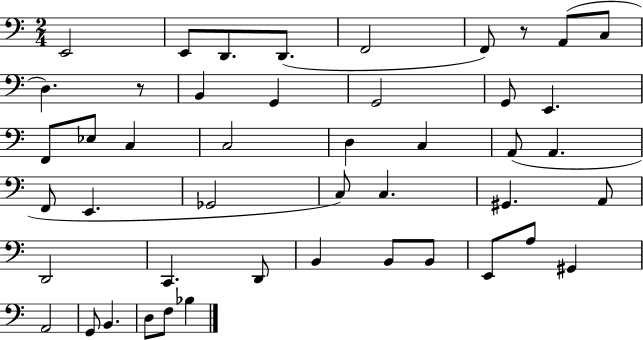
E2/h E2/e D2/e. D2/e. F2/h F2/e R/e A2/e C3/e D3/q. R/e B2/q G2/q G2/h G2/e E2/q. F2/e Eb3/e C3/q C3/h D3/q C3/q A2/e A2/q. F2/e E2/q. Gb2/h C3/e C3/q. G#2/q. A2/e D2/h C2/q. D2/e B2/q B2/e B2/e E2/e A3/e G#2/q A2/h G2/e B2/q. D3/e F3/e Bb3/q